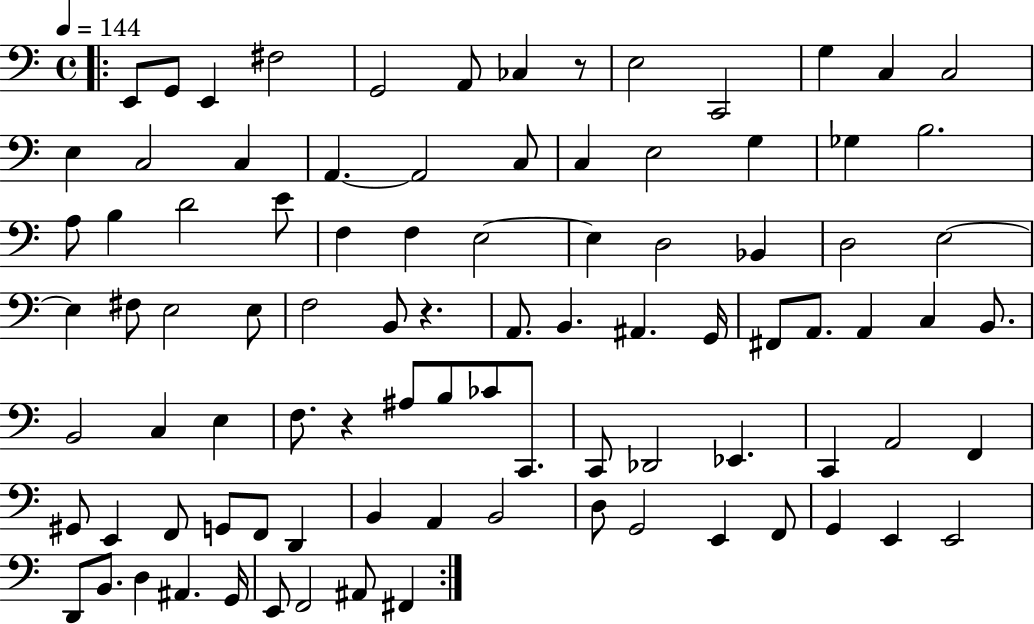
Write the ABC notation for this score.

X:1
T:
M:C
L:1/8
Q:1/4=144
K:C clef=bass
|: E,, G,, E,,2 ^F,4 | G,,4 A,, _C,2 z | E,4 C,,4 | G,2 C,2 C,4 |
E,2 C,4 C,2 | A,,3- A,,4 C, | C,2 E,4 G,2 | _G,2 B,6 |
A, B,2 D4 E | F,2 F,2 E,4- | E,2 D,4 _B,,2 | D,4 E,4- |
E,2 ^F, E,4 E, | F,4 B,, z3 | A,,3/2 B,,3 ^A,,3 G,,/2 | ^F,, A,,3/2 A,,2 C,2 B,,3/2 |
B,,4 C,2 E,2 | F,3/2 z2 ^A, B, _C =C,,3/2 | C,, _D,,4 _E,,3 | C,,2 A,,4 F,,2 |
^G,, E,,2 F,, =G,, F,, D,,2 | B,,2 A,,2 B,,4 | D, G,,4 E,,2 F,, | G,,2 E,,2 E,,4 |
D,, B,,3/2 D,2 ^A,,3 G,,/2 | E,, F,,4 ^A,, ^F,,2 :|